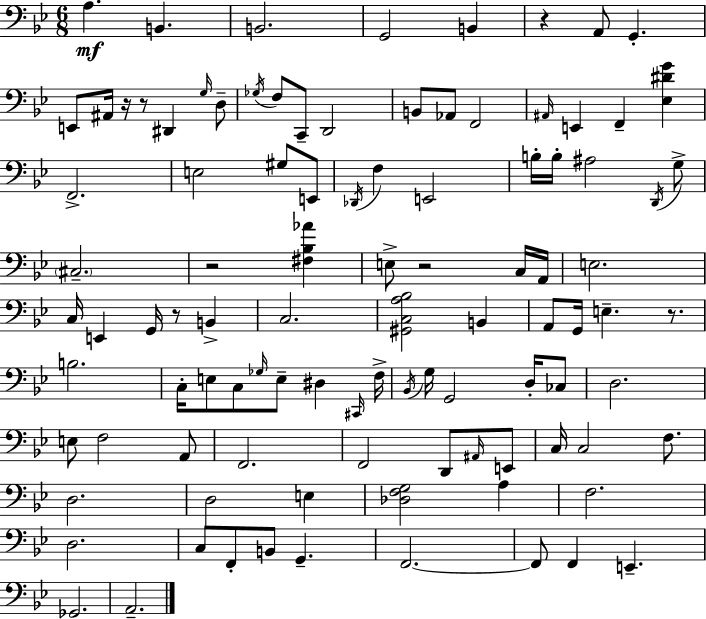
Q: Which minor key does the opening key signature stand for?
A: G minor